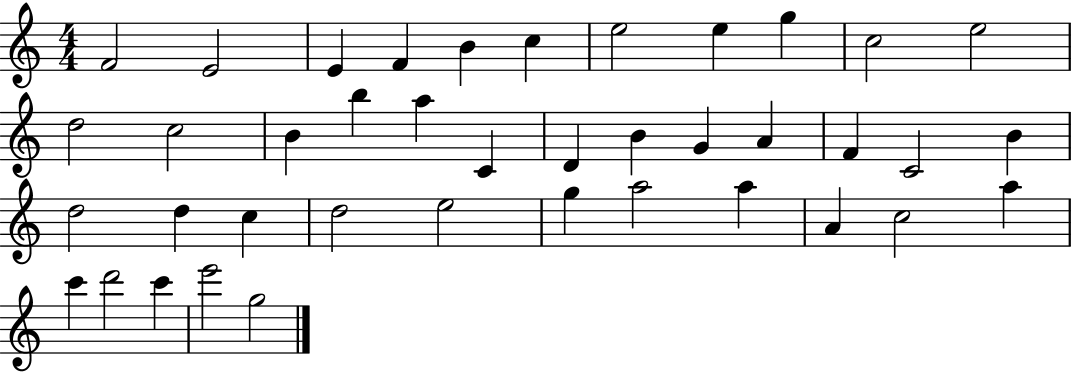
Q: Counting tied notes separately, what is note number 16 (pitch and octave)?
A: A5